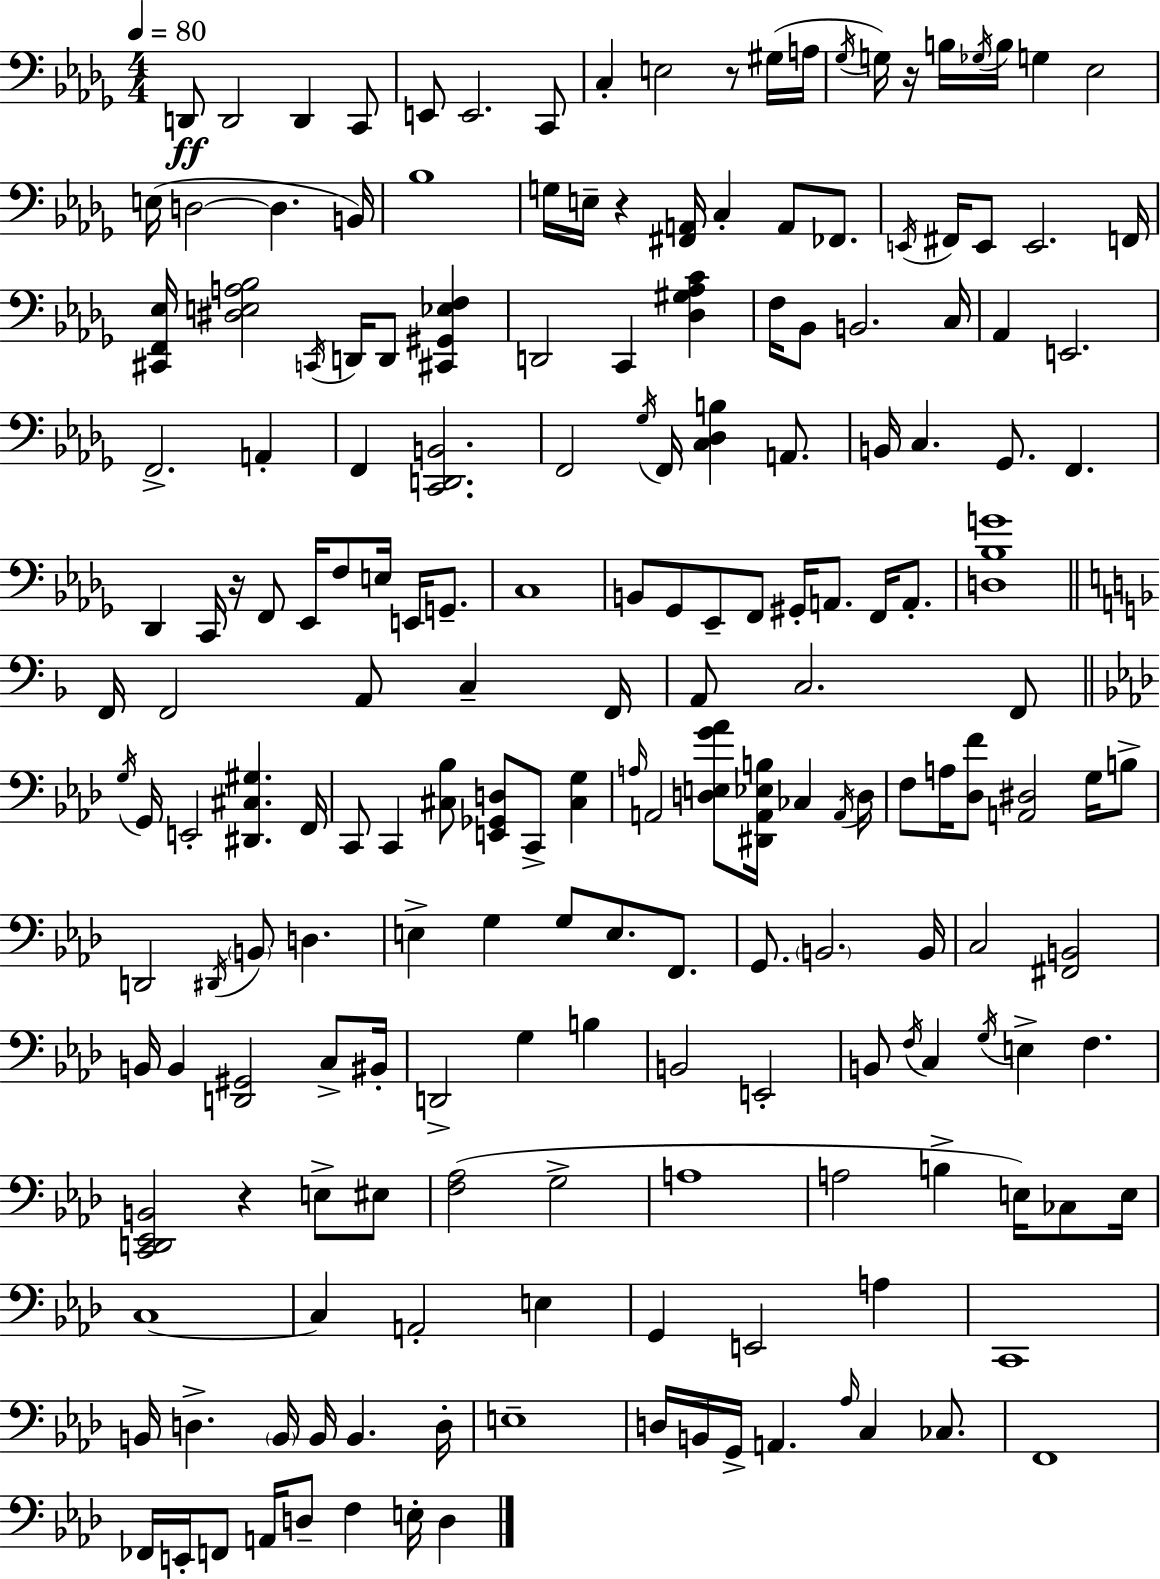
{
  \clef bass
  \numericTimeSignature
  \time 4/4
  \key bes \minor
  \tempo 4 = 80
  d,8\ff d,2 d,4 c,8 | e,8 e,2. c,8 | c4-. e2 r8 gis16( a16 | \acciaccatura { ges16 } g16) r16 b16 \acciaccatura { ges16 } b16 g4 ees2 | \break e16( d2~ d4. b,16) | bes1 | g16 e16-- r4 <fis, a,>16 c4-. a,8 fes,8. | \acciaccatura { e,16 } fis,16 e,8 e,2. f,16 | \break <cis, f, ees>16 <dis e a bes>2 \acciaccatura { c,16 } d,16 d,8 <cis, gis, ees f>4 | d,2 c,4 <des gis aes c'>4 | f16 bes,8 b,2. c16 | aes,4 e,2. | \break f,2.-> a,4-. | f,4 <c, d, b,>2. | f,2 \acciaccatura { ges16 } f,16 <c des b>4 a,8. | b,16 c4. ges,8. f,4. | \break des,4 c,16 r16 f,8 ees,16 f8 e16 e,16 g,8.-- | c1 | b,8 ges,8 ees,8-- f,8 gis,16-. a,8. f,16 a,8.-. | <d bes g'>1 | \break \bar "||" \break \key f \major f,16 f,2 a,8 c4-- f,16 | a,8 c2. f,8 | \bar "||" \break \key f \minor \acciaccatura { g16 } g,16 e,2-. <dis, cis gis>4. f,16 | c,8 c,4 <cis bes>8 <e, ges, d>8 c,8-> <cis g>4 | \grace { a16 } a,2 <d e g' aes'>8 <dis, a, ees b>16 ces4 \acciaccatura { a,16 } d16 | f8 a16 <des f'>8 <a, dis>2 g16 b8-> | \break d,2 \acciaccatura { dis,16 } \parenthesize b,8 d4. | e4-> g4 g8 e8. f,8. | g,8. \parenthesize b,2. b,16 | c2 <fis, b,>2 | \break b,16 b,4 <d, gis,>2 c8-> bis,16-. | d,2-> g4 b4 | b,2 e,2-. | b,8 \acciaccatura { f16 } c4 \acciaccatura { g16 } e4-> f4. | \break <c, d, ees, b,>2 r4 e8-> eis8 | <f aes>2( g2-> | a1 | a2 b4-> e16) ces8 e16 | \break c1~ | c4 a,2-. e4 | g,4 e,2 a4 | c,1 | \break b,16 d4.-> \parenthesize b,16 b,16 b,4. d16-. | e1-- | d16 b,16 g,16-> a,4. \grace { aes16 } c4 ces8. | f,1 | \break fes,16 e,16-. f,8 a,16 d8-- f4 e16-. d4 | \bar "|."
}